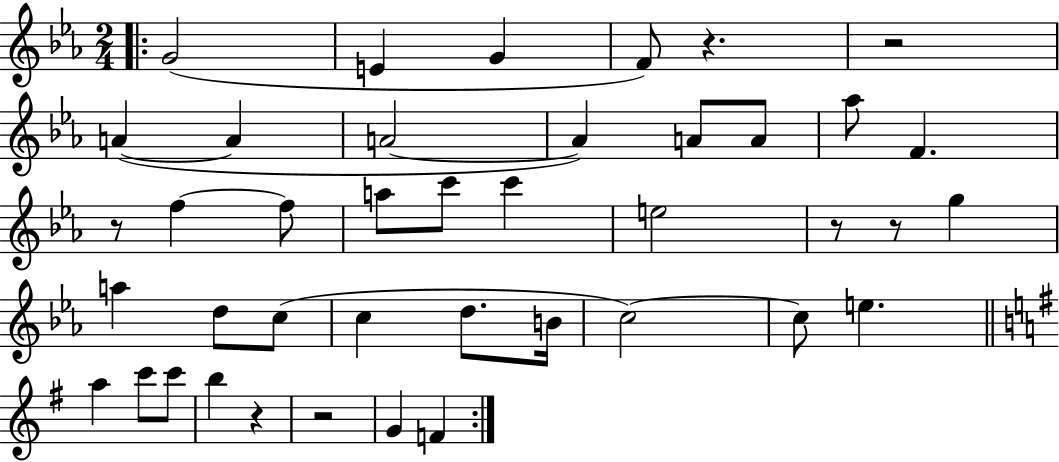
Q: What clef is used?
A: treble